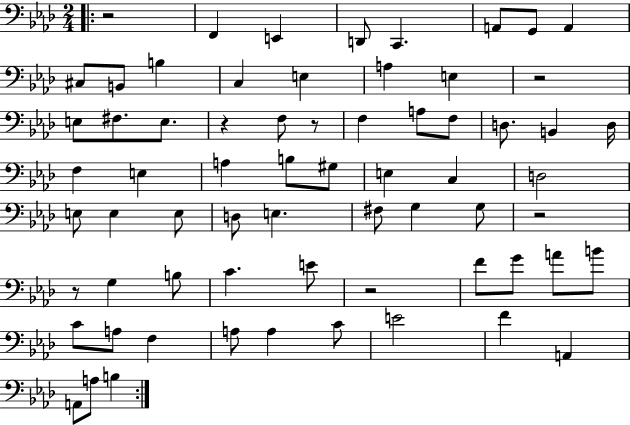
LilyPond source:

{
  \clef bass
  \numericTimeSignature
  \time 2/4
  \key aes \major
  \repeat volta 2 { \bar ".|:" r2 | f,4 e,4 | d,8 c,4. | a,8 g,8 a,4 | \break cis8 b,8 b4 | c4 e4 | a4 e4 | r2 | \break e8 fis8. e8. | r4 f8 r8 | f4 a8 f8 | d8. b,4 d16 | \break f4 e4 | a4 b8 gis8 | e4 c4 | d2 | \break e8 e4 e8 | d8 e4. | fis8 g4 g8 | r2 | \break r8 g4 b8 | c'4. e'8 | r2 | f'8 g'8 a'8 b'8 | \break c'8 a8 f4 | a8 a4 c'8 | e'2 | f'4 a,4 | \break a,8 a8 b4 | }
}